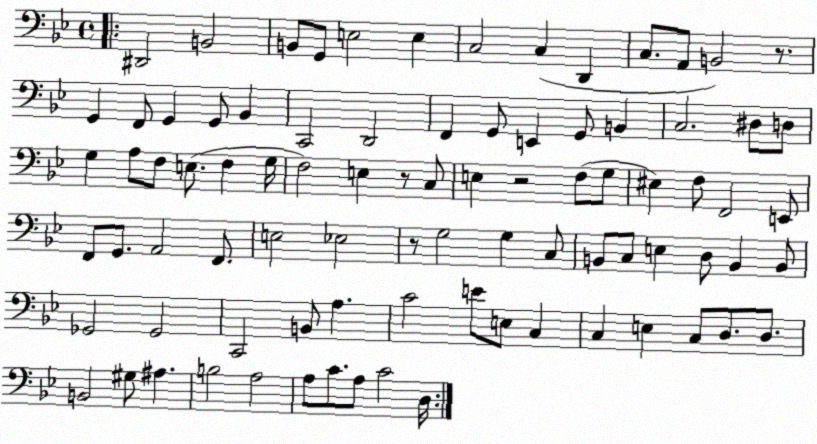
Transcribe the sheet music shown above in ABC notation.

X:1
T:
M:C
L:1/8
K:Bb clef=bass
|: ^D,,4 =B,,4 | =B,, G,, =E,4 =E,2 | C,4 (C,2 D,,2 | C,3/2 A,, =B,,4) z3/2 |
G,,2 F,, G,,2 G,, B,,2 | C,,4 D,,4 | F,,2 G,, =E,,2 G,, =B,,2 | C,6 ^D, =D, |
G,2 A, F, (=E,3/2 F,2 G,/2 | F,4) =E,2 z C, | =E,2 z4 (F, G, | ^E,2) F, F,,4 =E,, |
F,, G,,3/2 A,,4 F,,3/2 | =E,4 _E,4 | z G,4 G,2 C, | =B,, C, =E,2 D, =B,,2 =B,, |
_G,,4 _G,,4 | C,,4 =B,, A,3 | C4 =E =E, C,2 | C,2 =E,2 C, D,3/2 D,3/2 |
=B,,4 ^G, ^A,3 | =B,4 A,4 | A, C3/2 A, C4 D,/2 :|